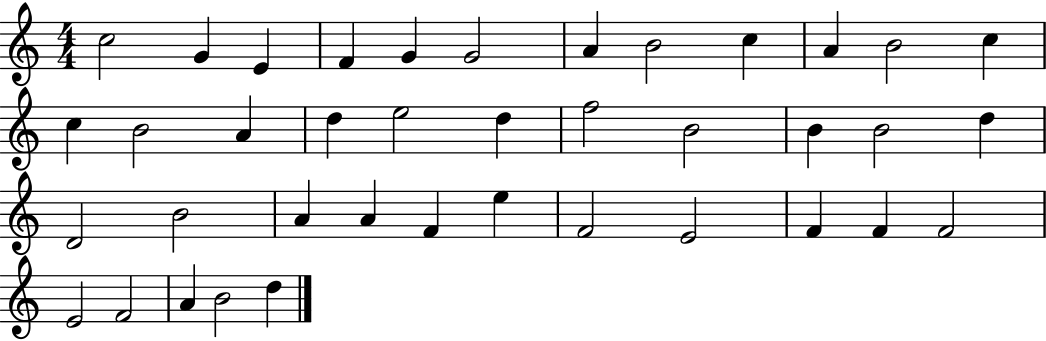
C5/h G4/q E4/q F4/q G4/q G4/h A4/q B4/h C5/q A4/q B4/h C5/q C5/q B4/h A4/q D5/q E5/h D5/q F5/h B4/h B4/q B4/h D5/q D4/h B4/h A4/q A4/q F4/q E5/q F4/h E4/h F4/q F4/q F4/h E4/h F4/h A4/q B4/h D5/q